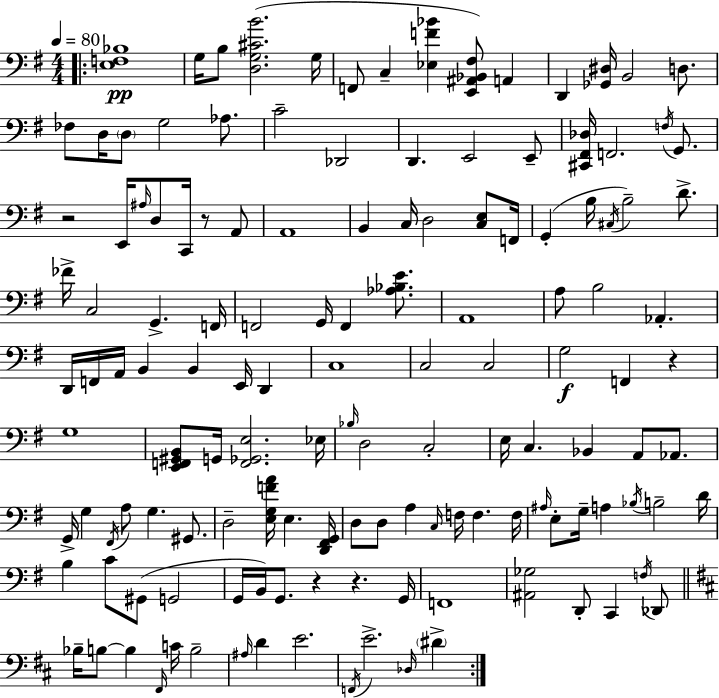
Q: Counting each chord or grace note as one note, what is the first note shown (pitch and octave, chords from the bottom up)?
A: [E3,F3,Bb3]